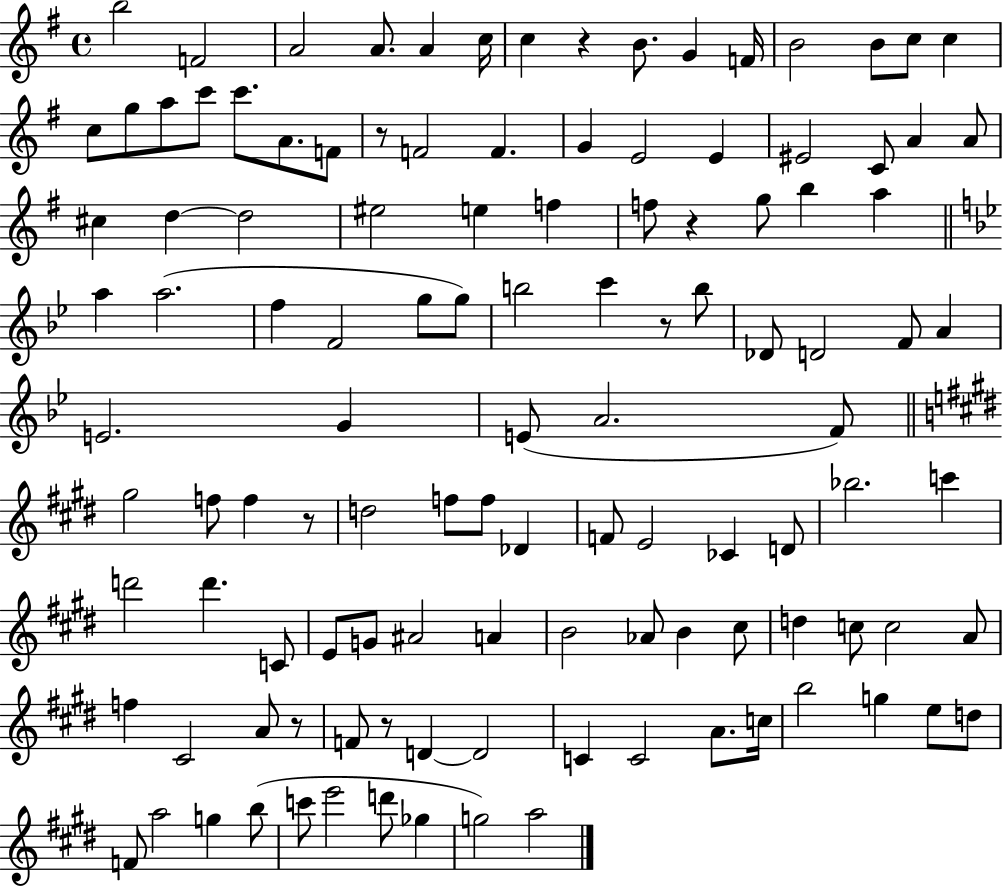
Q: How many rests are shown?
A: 7